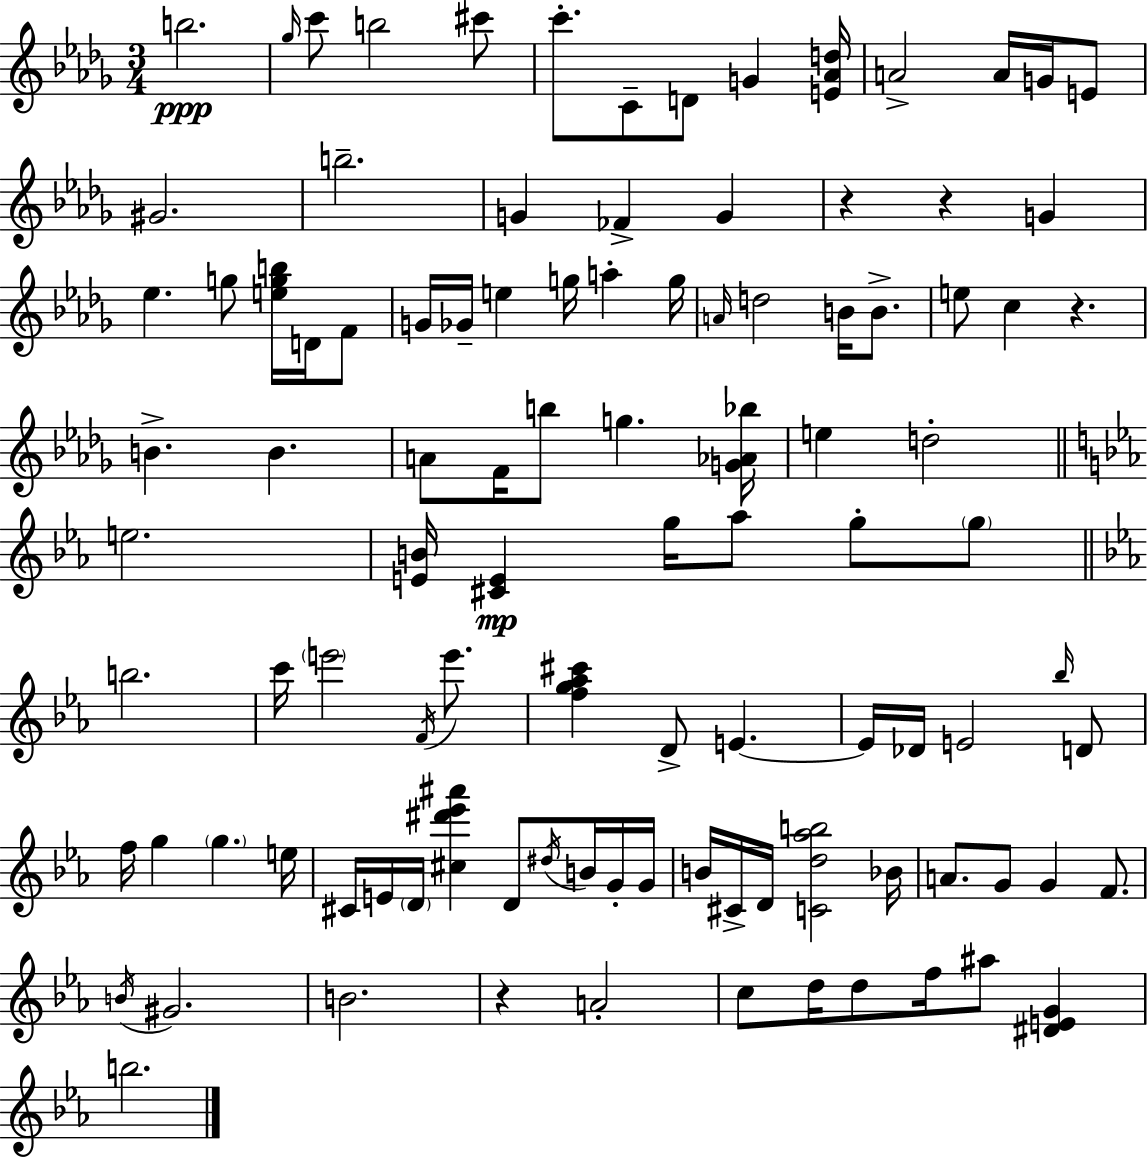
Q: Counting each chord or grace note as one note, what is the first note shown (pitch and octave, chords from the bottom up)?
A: B5